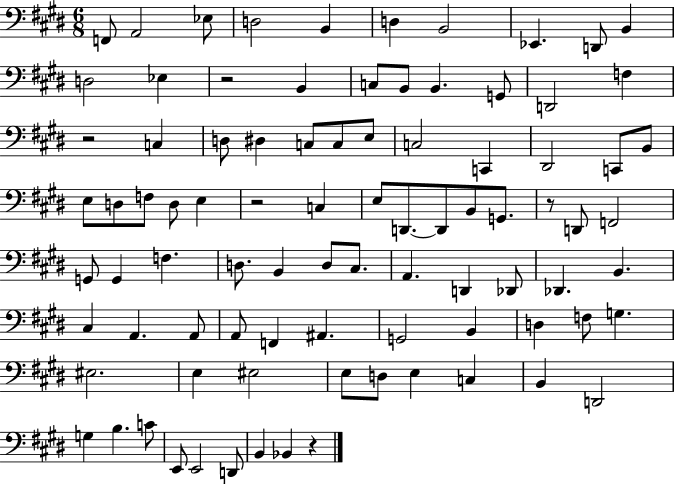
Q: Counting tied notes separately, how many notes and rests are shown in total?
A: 88